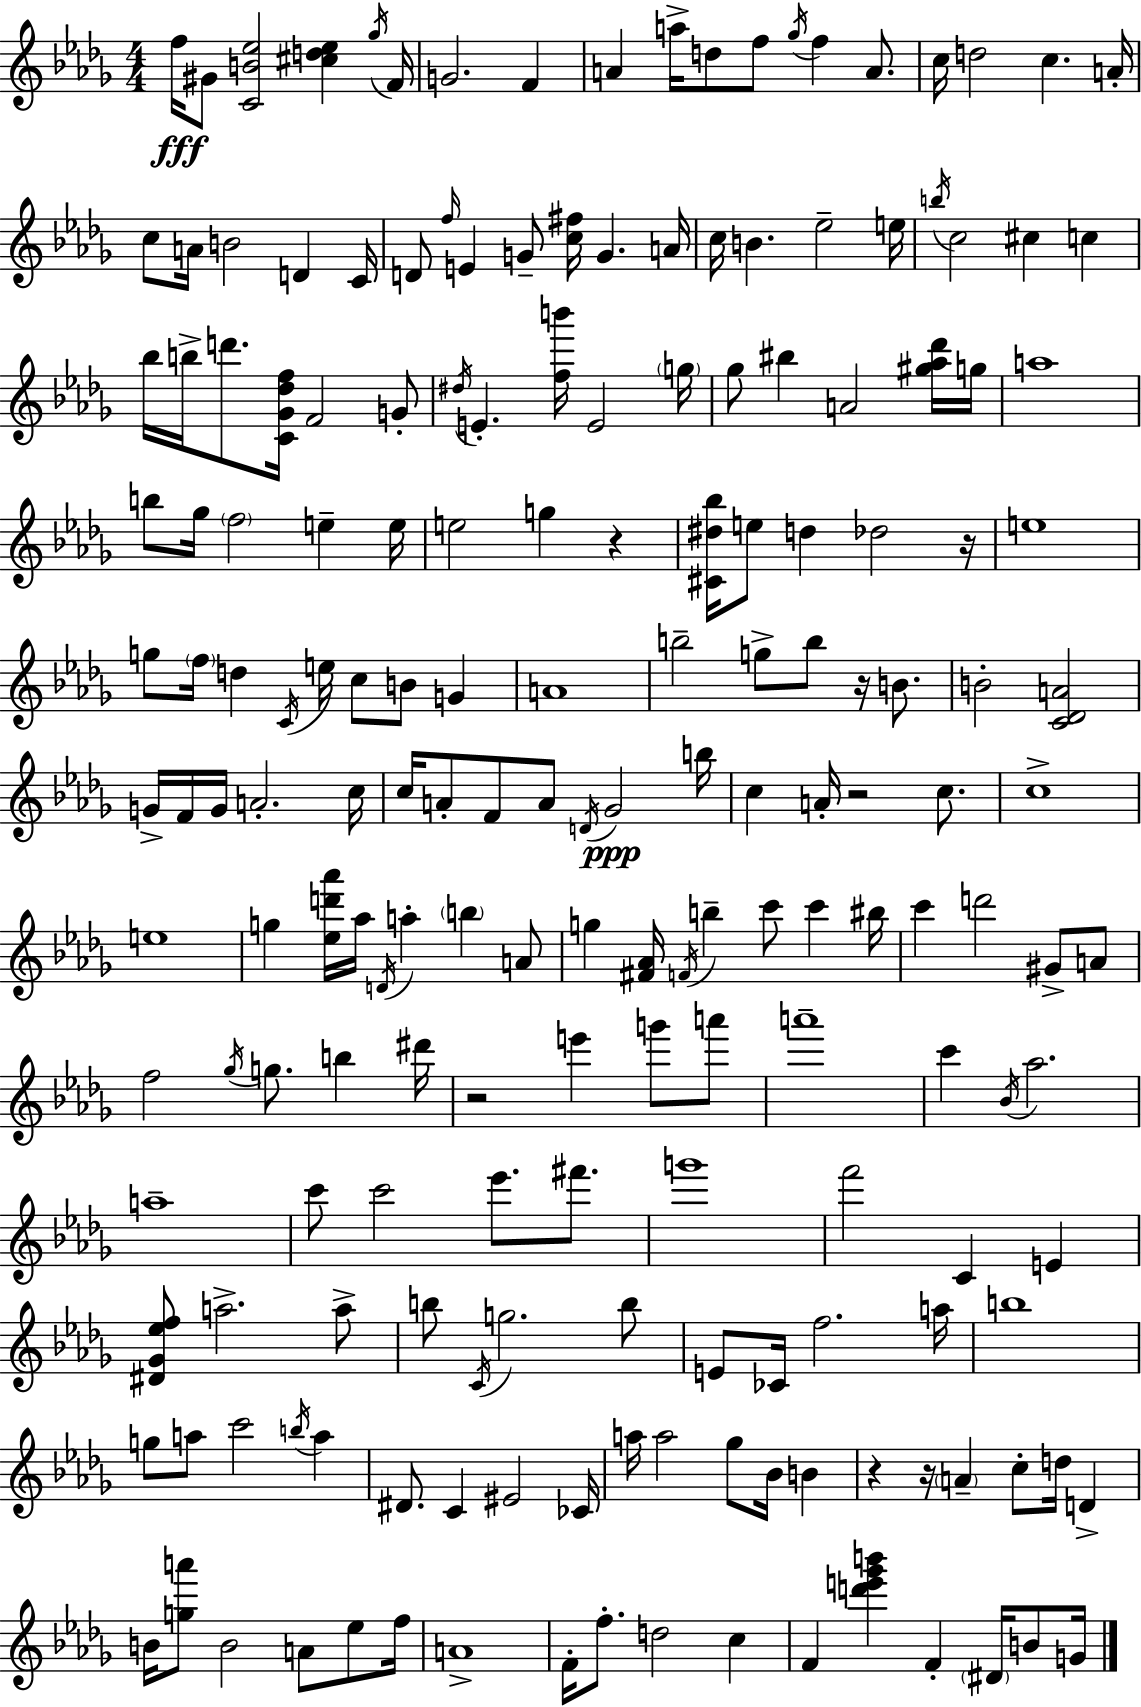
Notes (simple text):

F5/s G#4/e [C4,B4,Eb5]/h [C#5,D5,Eb5]/q {Gb5/s} F4/s G4/h. F4/q A4/q A5/s D5/e F5/e {Gb5/s} F5/q A4/e. C5/s D5/h C5/q. A4/s C5/e A4/s B4/h D4/q C4/s D4/e {F5/s} E4/q G4/e [C5,F#5]/s G4/q. A4/s C5/s B4/q. Eb5/h E5/s {B5/s} C5/h C#5/q C5/q Bb5/s B5/s D6/e. [C4,Gb4,Db5,F5]/s F4/h G4/e {D#5/s} E4/q. [F5,B6]/s E4/h G5/s Gb5/e B#5/q A4/h [G#5,Ab5,Db6]/s G5/s A5/w B5/e Gb5/s F5/h E5/q E5/s E5/h G5/q R/q [C#4,D#5,Bb5]/s E5/e D5/q Db5/h R/s E5/w G5/e F5/s D5/q {C4/s} E5/s C5/e B4/e G4/q A4/w B5/h G5/e B5/e R/s B4/e. B4/h [C4,Db4,A4]/h G4/s F4/s G4/s A4/h. C5/s C5/s A4/e F4/e A4/e {D4/s} Gb4/h B5/s C5/q A4/s R/h C5/e. C5/w E5/w G5/q [Eb5,D6,Ab6]/s Ab5/s {D4/s} A5/q B5/q A4/e G5/q [F#4,Ab4]/s {F4/s} B5/q C6/e C6/q B#5/s C6/q D6/h G#4/e A4/e F5/h {Gb5/s} G5/e. B5/q D#6/s R/h E6/q G6/e A6/e A6/w C6/q {Bb4/s} Ab5/h. A5/w C6/e C6/h Eb6/e. F#6/e. G6/w F6/h C4/q E4/q [D#4,Gb4,Eb5,F5]/e A5/h. A5/e B5/e {C4/s} G5/h. B5/e E4/e Cb4/s F5/h. A5/s B5/w G5/e A5/e C6/h {B5/s} A5/q D#4/e. C4/q E#4/h Cb4/s A5/s A5/h Gb5/e Bb4/s B4/q R/q R/s A4/q C5/e D5/s D4/q B4/s [G5,A6]/e B4/h A4/e Eb5/e F5/s A4/w F4/s F5/e. D5/h C5/q F4/q [D6,E6,Gb6,B6]/q F4/q D#4/s B4/e G4/s